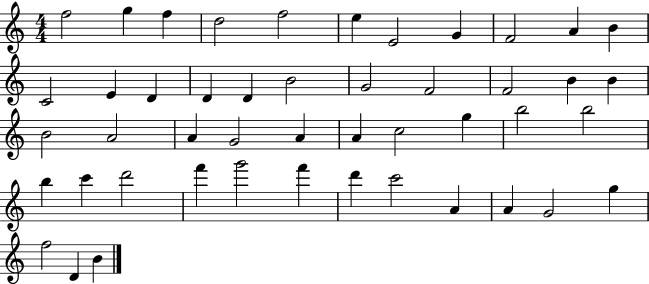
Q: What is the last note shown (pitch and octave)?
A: B4